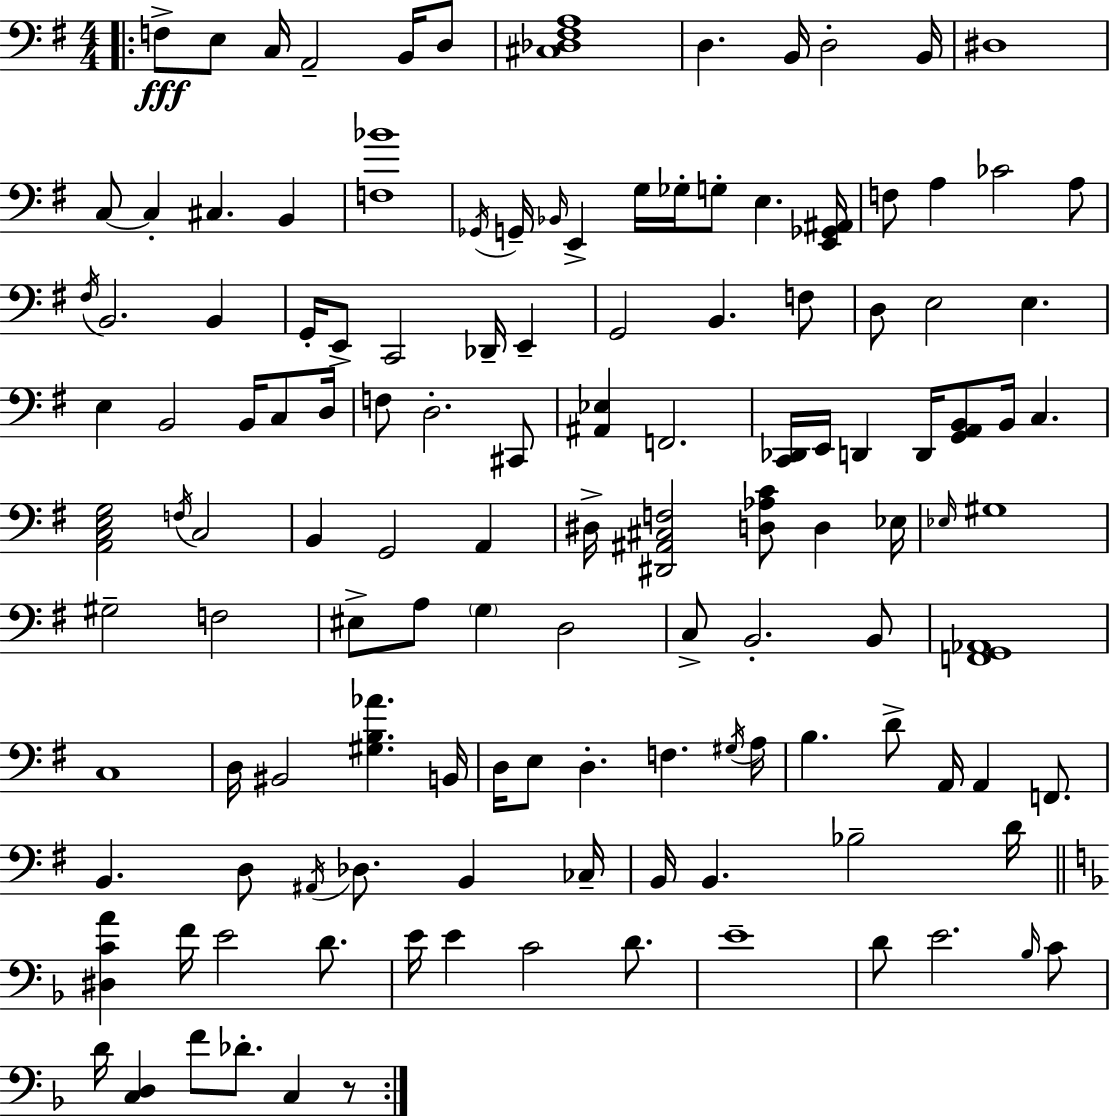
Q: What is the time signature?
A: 4/4